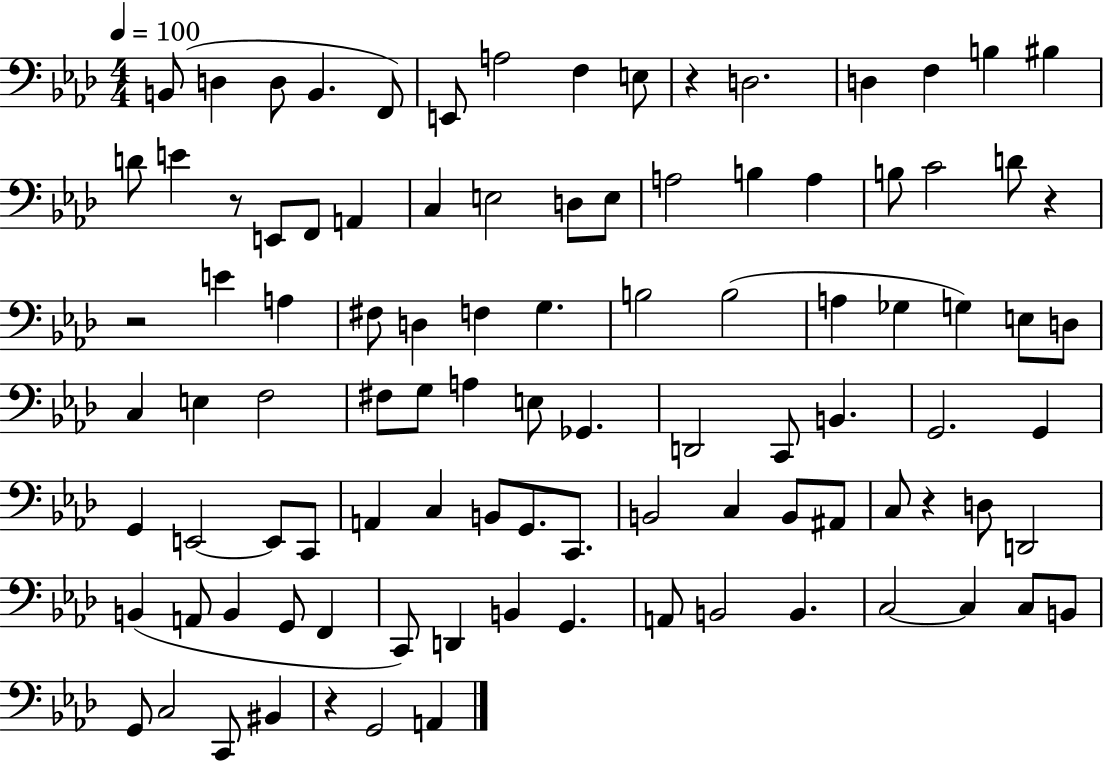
B2/e D3/q D3/e B2/q. F2/e E2/e A3/h F3/q E3/e R/q D3/h. D3/q F3/q B3/q B#3/q D4/e E4/q R/e E2/e F2/e A2/q C3/q E3/h D3/e E3/e A3/h B3/q A3/q B3/e C4/h D4/e R/q R/h E4/q A3/q F#3/e D3/q F3/q G3/q. B3/h B3/h A3/q Gb3/q G3/q E3/e D3/e C3/q E3/q F3/h F#3/e G3/e A3/q E3/e Gb2/q. D2/h C2/e B2/q. G2/h. G2/q G2/q E2/h E2/e C2/e A2/q C3/q B2/e G2/e. C2/e. B2/h C3/q B2/e A#2/e C3/e R/q D3/e D2/h B2/q A2/e B2/q G2/e F2/q C2/e D2/q B2/q G2/q. A2/e B2/h B2/q. C3/h C3/q C3/e B2/e G2/e C3/h C2/e B#2/q R/q G2/h A2/q